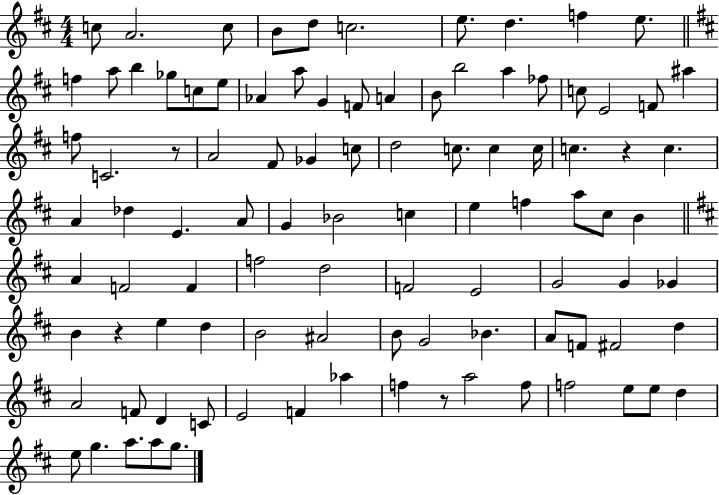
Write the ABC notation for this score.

X:1
T:
M:4/4
L:1/8
K:D
=c A6 =c | B d =c6 | e3/2 d3 =f2 e3/2 ||
K:D
=f2 a b2 _g =c e | _A2 =a G2 =F =A2 | B b4 a2 _f | =c E4 =F ^a2 |
=f =C6 z | A4 F _G2 =c | d4 =c3/2 =c2 =c/2 | =c3 z2 =c3 |
A2 _d2 E3 A | G2 _B4 =c2 | e2 =f2 a c B2 ||
K:Bm
A2 =F4 =F2 | =f4 d4 | =F4 E4 | G4 G2 _G2 |
B2 z2 e2 d2 | B4 ^A4 | B G4 _B3 | A =F ^F4 d2 |
A4 =F D2 =C | E4 =F2 _a2 | =f2 z a4 =f | =f4 e e d2 |
e g3 a3/2 a g3/2 |]